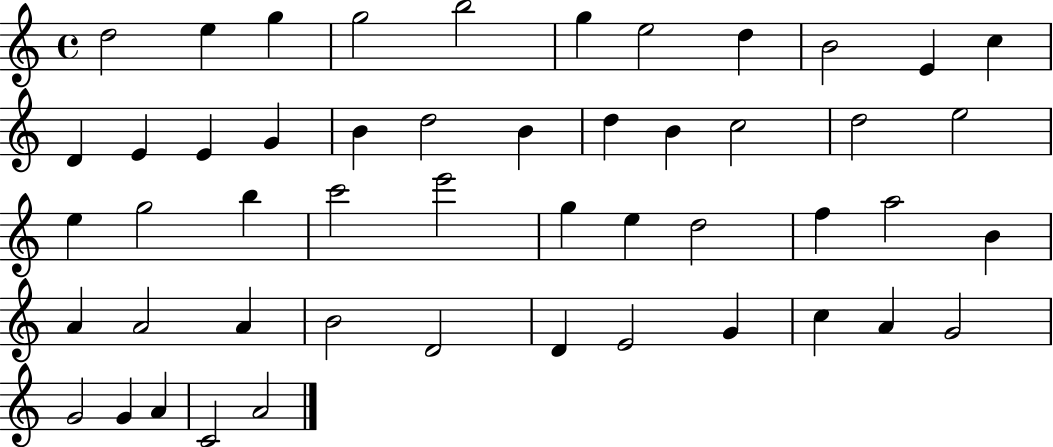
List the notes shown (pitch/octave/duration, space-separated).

D5/h E5/q G5/q G5/h B5/h G5/q E5/h D5/q B4/h E4/q C5/q D4/q E4/q E4/q G4/q B4/q D5/h B4/q D5/q B4/q C5/h D5/h E5/h E5/q G5/h B5/q C6/h E6/h G5/q E5/q D5/h F5/q A5/h B4/q A4/q A4/h A4/q B4/h D4/h D4/q E4/h G4/q C5/q A4/q G4/h G4/h G4/q A4/q C4/h A4/h